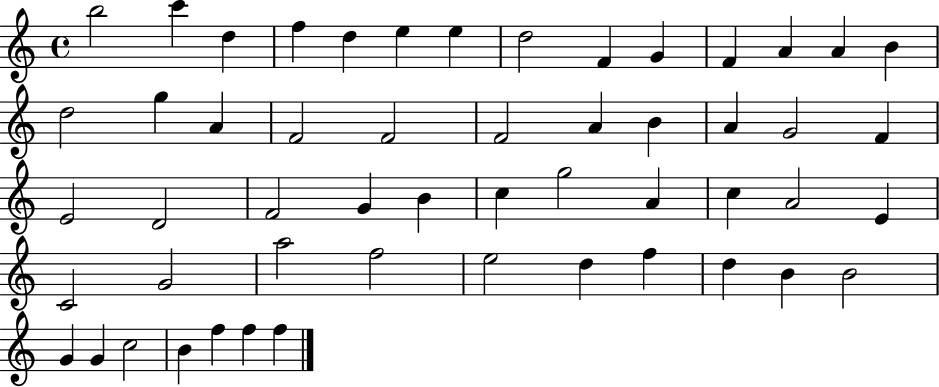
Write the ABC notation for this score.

X:1
T:
M:C
L:1/8
K:C
b4 c'2 d2 | f2 d2 e2 e2 | d4 F2 G2 | F2 A2 A2 B2 |
d4 g2 A2 | F4 F4 | F4 A2 B2 | A2 G4 F2 |
E4 D4 | F4 G2 B2 | c2 g4 A2 | c2 A4 E2 |
C4 G4 | a4 f4 | e4 d2 f2 | d2 B2 B4 |
G2 G2 c4 | B2 f2 f2 f2 |]